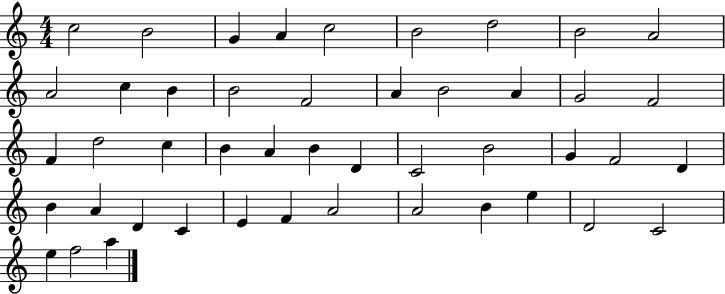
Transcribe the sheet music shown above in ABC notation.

X:1
T:
M:4/4
L:1/8
K:C
c4 B4 | G2 A2 c4 | B4 d4 | B4 A4 |
A4 c2 B2 | B4 F4 | A2 B4 A2 | G4 F4 |
F2 d4 c2 | B2 A2 B2 D2 | C4 B4 | G2 F4 D2 |
B2 A2 D2 C2 | E2 F2 A4 | A4 B2 e2 | D4 C4 |
e2 f4 a2 |]